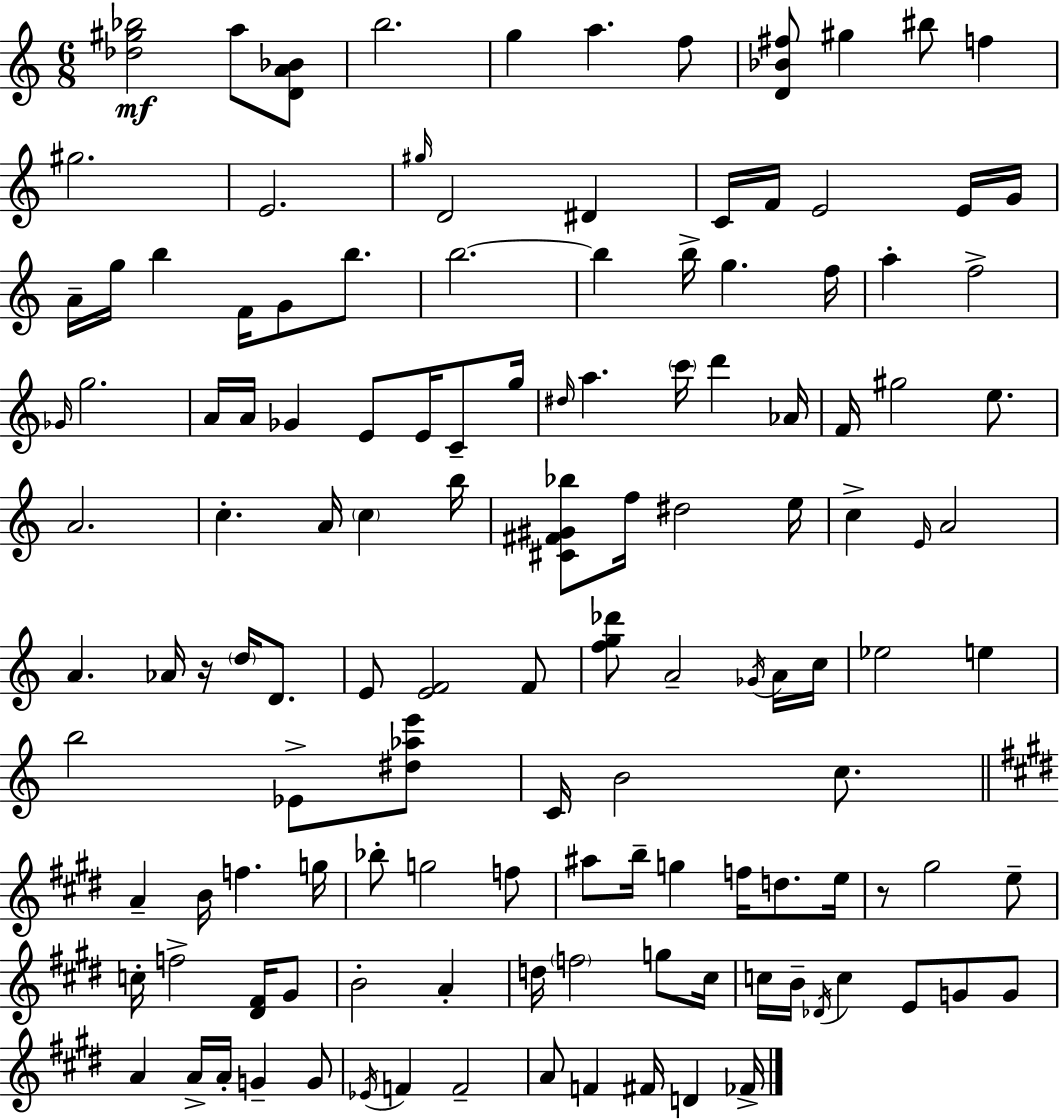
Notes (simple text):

[Db5,G#5,Bb5]/h A5/e [D4,A4,Bb4]/e B5/h. G5/q A5/q. F5/e [D4,Bb4,F#5]/e G#5/q B#5/e F5/q G#5/h. E4/h. {G#5/s} D4/h D#4/q C4/s F4/s E4/h E4/s G4/s A4/s G5/s B5/q F4/s G4/e B5/e. B5/h. B5/q B5/s G5/q. F5/s A5/q F5/h {Gb4/s} G5/h. A4/s A4/s Gb4/q E4/e E4/s C4/e G5/s {D#5/s} A5/q. C6/s D6/q Ab4/s F4/s G#5/h E5/e. A4/h. C5/q. A4/s C5/q B5/s [C#4,F#4,G#4,Bb5]/e F5/s D#5/h E5/s C5/q {E4/s} A4/h A4/q. Ab4/s R/s D5/s D4/e. E4/e [E4,F4]/h F4/e [F5,G5,Db6]/e A4/h {Gb4/s} A4/s C5/s Eb5/h E5/q B5/h Eb4/e [D#5,Ab5,E6]/e C4/s B4/h C5/e. A4/q B4/s F5/q. G5/s Bb5/e G5/h F5/e A#5/e B5/s G5/q F5/s D5/e. E5/s R/e G#5/h E5/e C5/s F5/h [D#4,F#4]/s G#4/e B4/h A4/q D5/s F5/h G5/e C#5/s C5/s B4/s {Db4/s} C5/q E4/e G4/e G4/e A4/q A4/s A4/s G4/q G4/e {Eb4/s} F4/q F4/h A4/e F4/q F#4/s D4/q Fb4/s